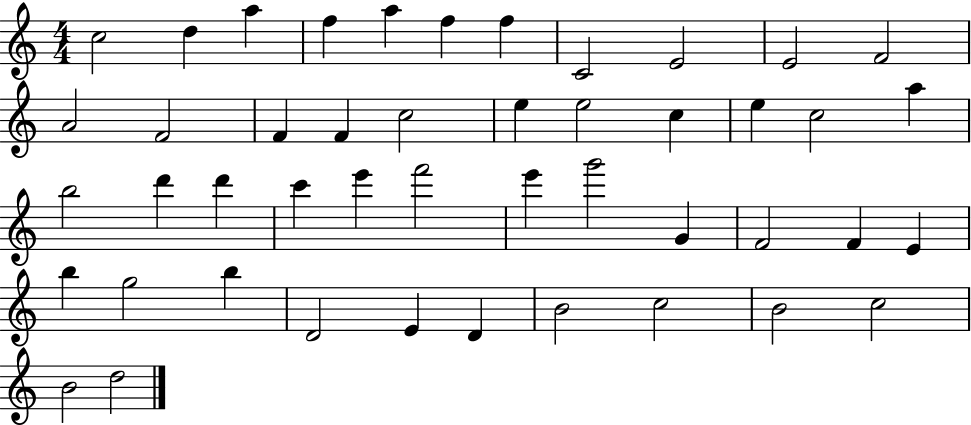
C5/h D5/q A5/q F5/q A5/q F5/q F5/q C4/h E4/h E4/h F4/h A4/h F4/h F4/q F4/q C5/h E5/q E5/h C5/q E5/q C5/h A5/q B5/h D6/q D6/q C6/q E6/q F6/h E6/q G6/h G4/q F4/h F4/q E4/q B5/q G5/h B5/q D4/h E4/q D4/q B4/h C5/h B4/h C5/h B4/h D5/h